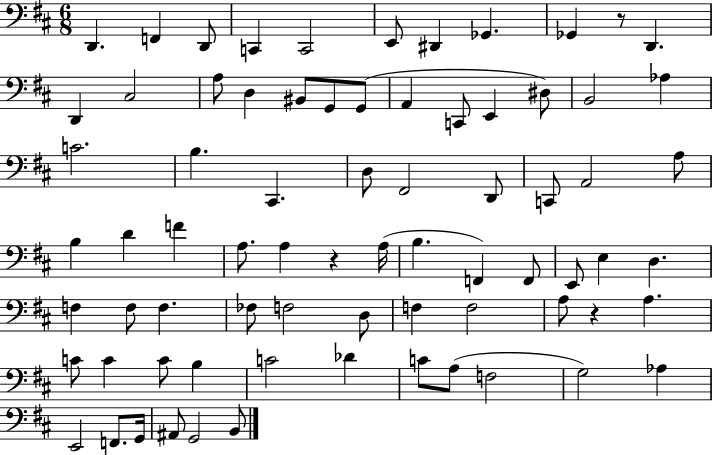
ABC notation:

X:1
T:
M:6/8
L:1/8
K:D clef=bass
D,,3 =F,,2 D,, | =C,,2 =C,,4 | E,, ^D,,2 _G,,3 | _G,,2 z D,,3 |
D,,2 C,4 | A, D,2 ^B,, G,, (G,, | A,,2 =C,, E,,2 ^D,) | B,,4 _A,2 |
=C6 | B,3 C,,3 | D, F,,4 D,, | =C,, A,,4 A, |
B,2 D2 =F2 | A,3/2 A,2 z2 (A,/2 | B,3 =F,,2) =F,, | E,, E,2 D,3 |
=F,2 =F, =F,3 | _F, =F,4 D, | =F,2 =F,4 | A, z2 A,3 |
=C =C2 =C B,2 | =C4 _D2 | =C (A, =F,4 | G,4) _A,2 |
E,,4 =F,,3/2 G,,/2 | ^A,, G,,4 B,, |]